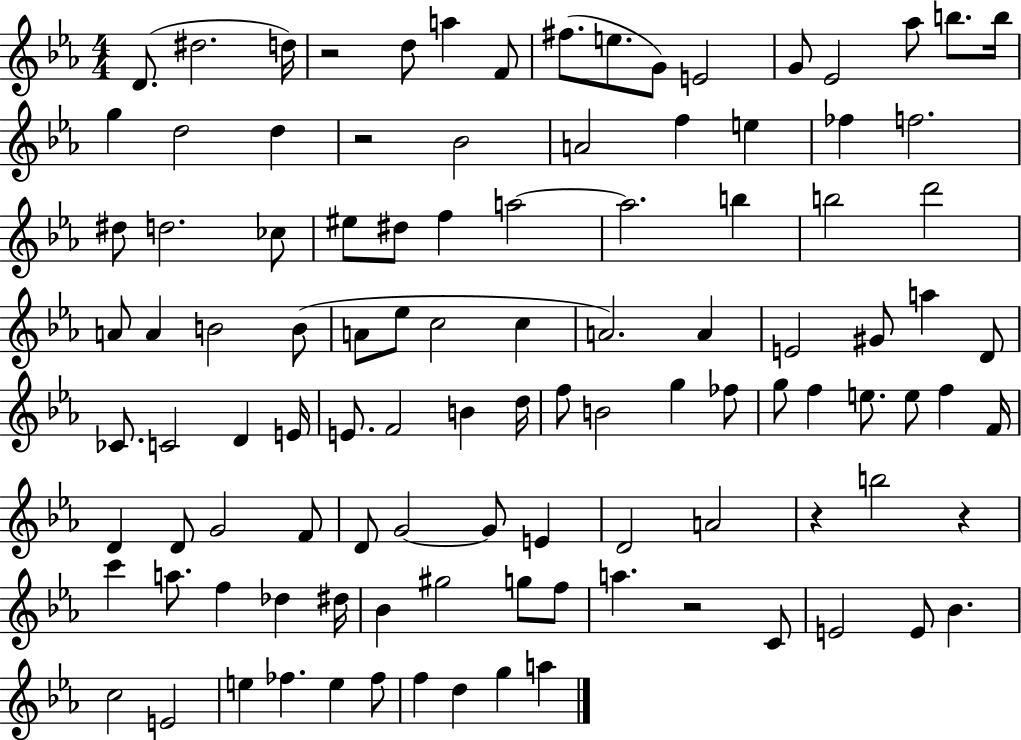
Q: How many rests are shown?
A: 5